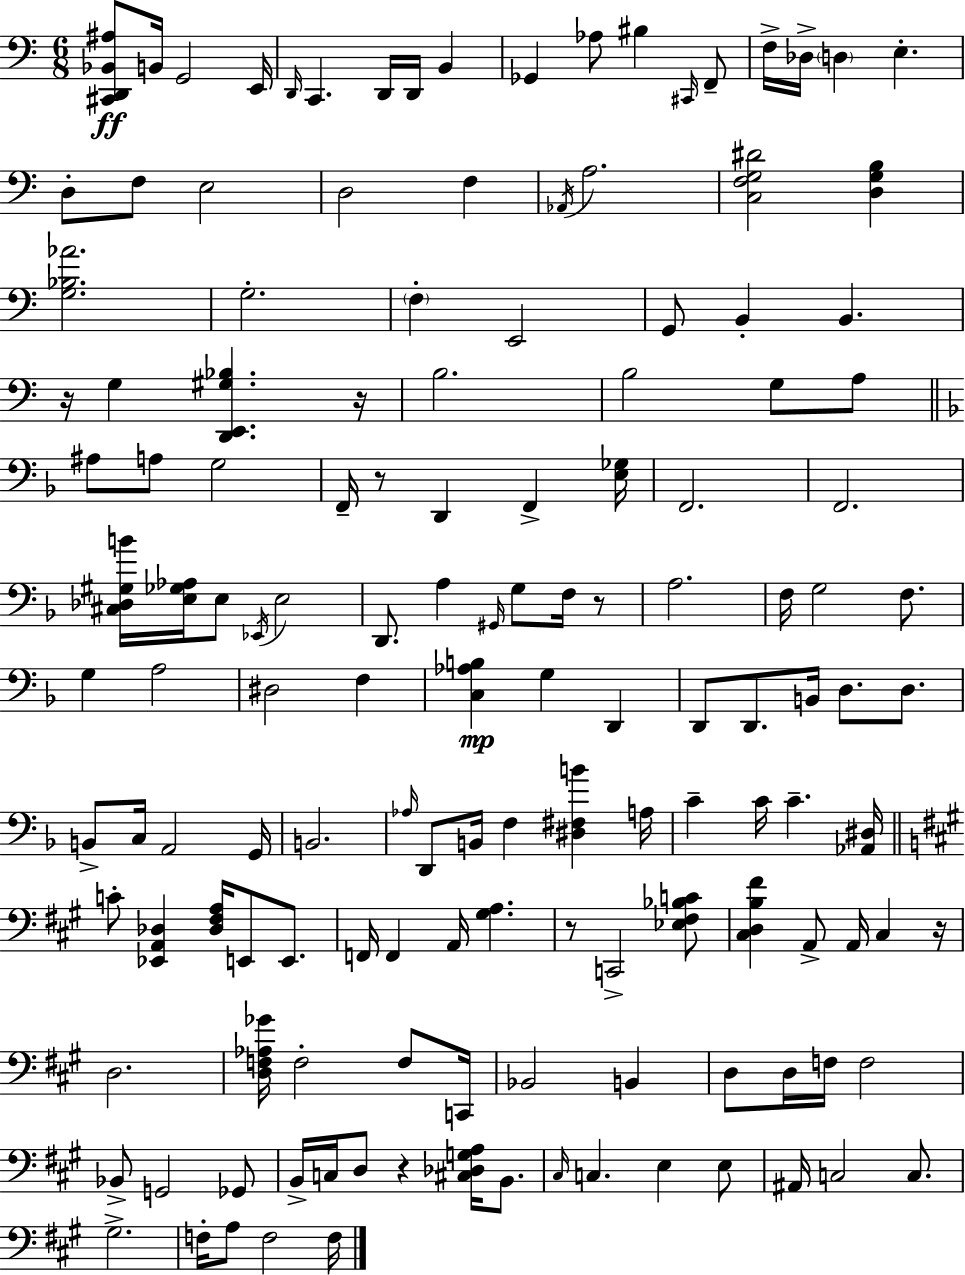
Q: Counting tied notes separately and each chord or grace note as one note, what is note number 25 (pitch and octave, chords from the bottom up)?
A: A3